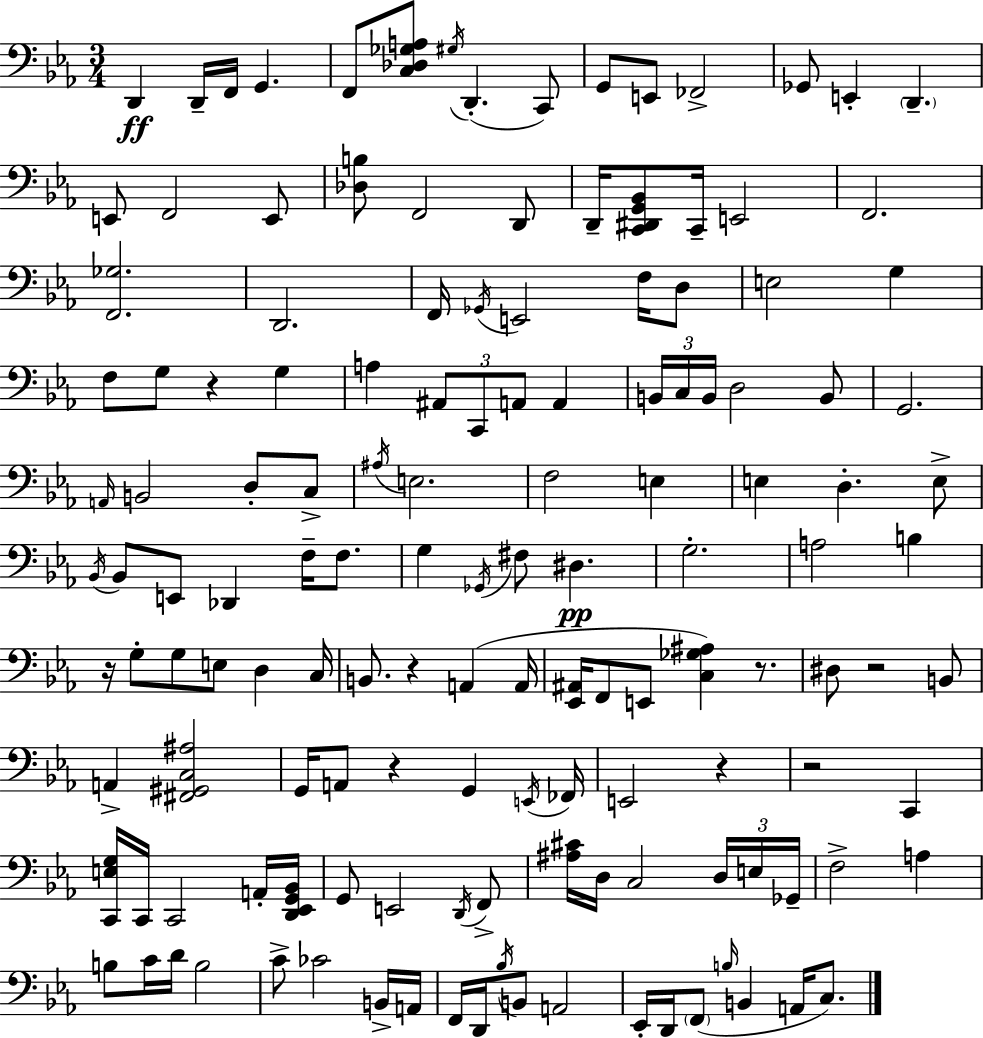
D2/q D2/s F2/s G2/q. F2/e [C3,Db3,Gb3,A3]/e {G#3/s} D2/q. C2/e G2/e E2/e Fb2/h Gb2/e E2/q D2/q. E2/e F2/h E2/e [Db3,B3]/e F2/h D2/e D2/s [C2,D#2,G2,Bb2]/e C2/s E2/h F2/h. [F2,Gb3]/h. D2/h. F2/s {Gb2/s} E2/h F3/s D3/e E3/h G3/q F3/e G3/e R/q G3/q A3/q 3(A#2/e C2/e A2/e) A2/q 3(B2/s C3/s B2/s) D3/h B2/e G2/h. {A2/s} B2/h D3/e C3/e {A#3/s} E3/h. F3/h E3/q E3/q D3/q. E3/e {Bb2/s} Bb2/e E2/e Db2/q F3/s F3/e. G3/q {Gb2/s} F#3/e D#3/q. G3/h. A3/h B3/q R/s G3/e G3/e E3/e D3/q C3/s B2/e. R/q A2/q A2/s [Eb2,A#2]/s F2/e E2/e [C3,Gb3,A#3]/q R/e. D#3/e R/h B2/e A2/q [F#2,G#2,C3,A#3]/h G2/s A2/e R/q G2/q {E2/s} Fb2/s E2/h R/q R/h C2/q [C2,E3,G3]/s C2/s C2/h A2/s [D2,Eb2,G2,Bb2]/s G2/e E2/h {D2/s} F2/e [A#3,C#4]/s D3/s C3/h 3(D3/s E3/s Gb2/s) F3/h A3/q B3/e C4/s D4/s B3/h C4/e Cb4/h B2/s A2/s F2/s D2/s {Bb3/s} B2/e A2/h Eb2/s D2/s F2/e {B3/s} B2/q A2/s C3/e.